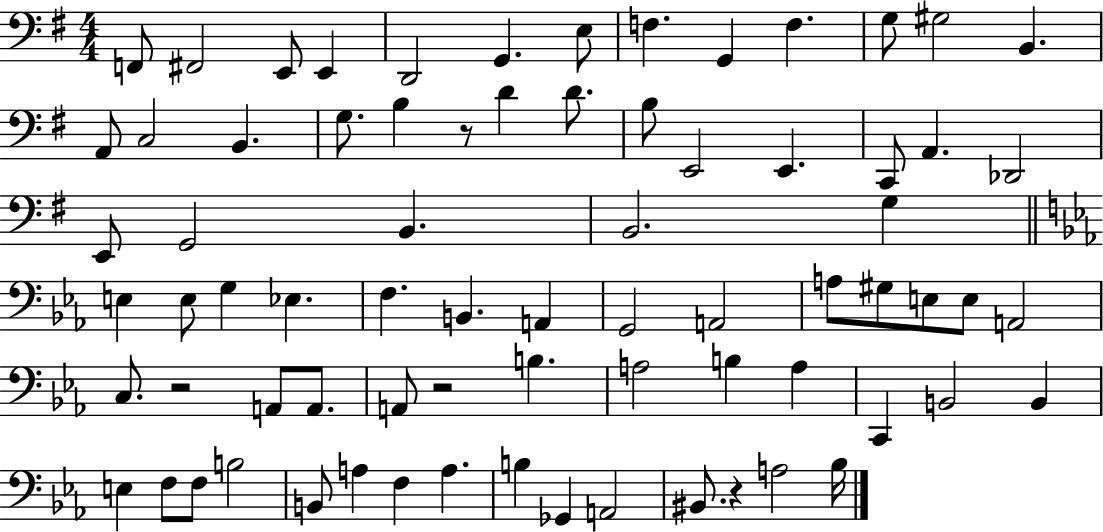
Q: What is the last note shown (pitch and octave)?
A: Bb3